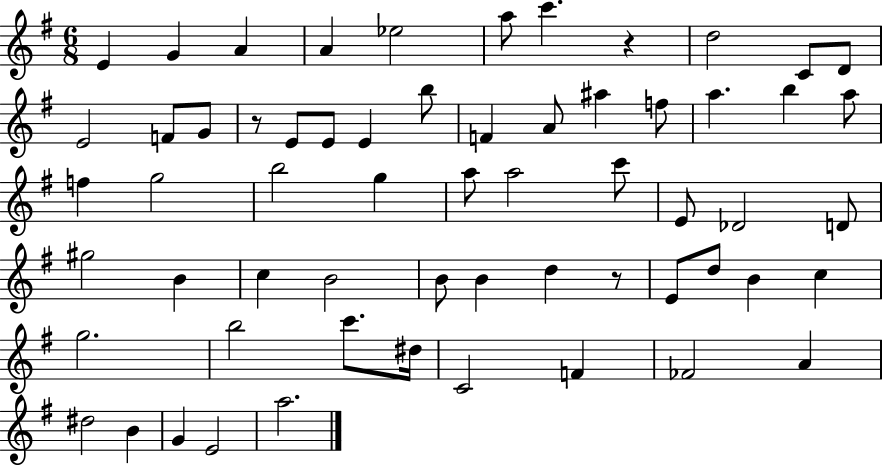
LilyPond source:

{
  \clef treble
  \numericTimeSignature
  \time 6/8
  \key g \major
  e'4 g'4 a'4 | a'4 ees''2 | a''8 c'''4. r4 | d''2 c'8 d'8 | \break e'2 f'8 g'8 | r8 e'8 e'8 e'4 b''8 | f'4 a'8 ais''4 f''8 | a''4. b''4 a''8 | \break f''4 g''2 | b''2 g''4 | a''8 a''2 c'''8 | e'8 des'2 d'8 | \break gis''2 b'4 | c''4 b'2 | b'8 b'4 d''4 r8 | e'8 d''8 b'4 c''4 | \break g''2. | b''2 c'''8. dis''16 | c'2 f'4 | fes'2 a'4 | \break dis''2 b'4 | g'4 e'2 | a''2. | \bar "|."
}